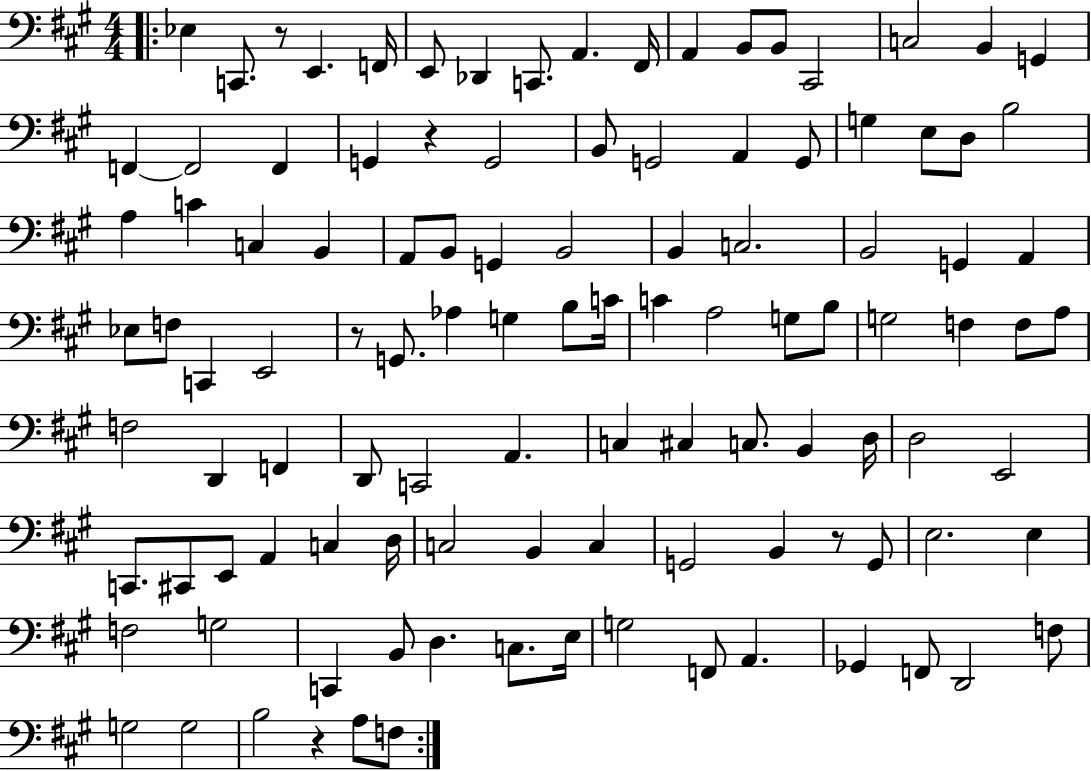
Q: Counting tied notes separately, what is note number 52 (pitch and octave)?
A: C4